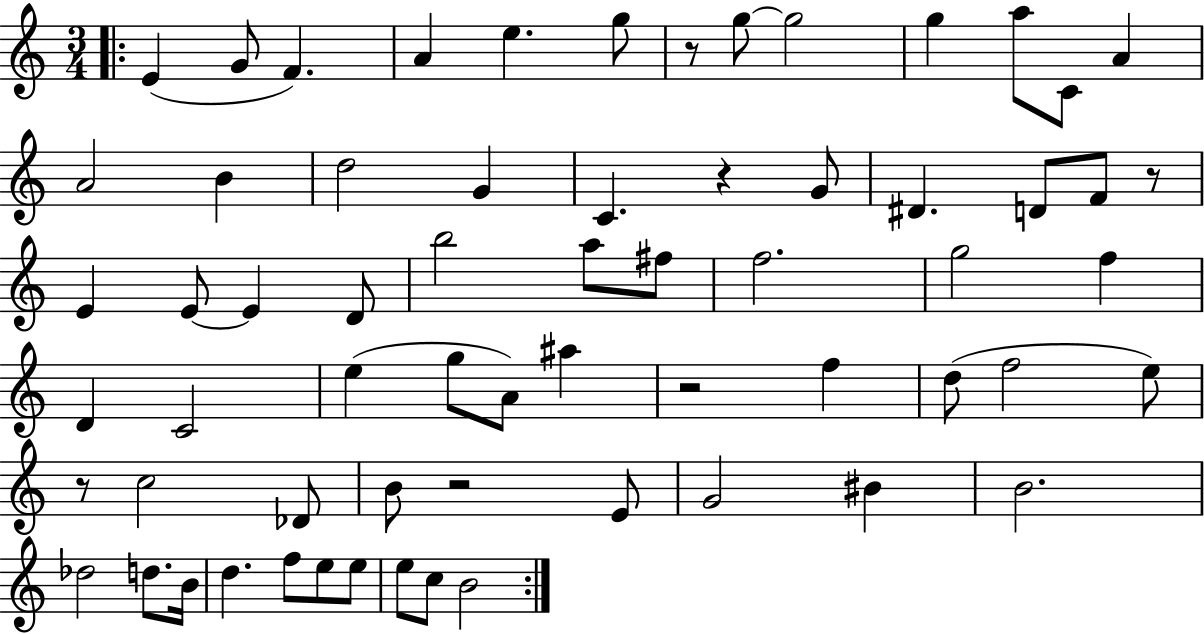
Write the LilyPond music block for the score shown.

{
  \clef treble
  \numericTimeSignature
  \time 3/4
  \key c \major
  \repeat volta 2 { \bar ".|:" e'4( g'8 f'4.) | a'4 e''4. g''8 | r8 g''8~ g''2 | g''4 a''8 c'8 a'4 | \break a'2 b'4 | d''2 g'4 | c'4. r4 g'8 | dis'4. d'8 f'8 r8 | \break e'4 e'8~ e'4 d'8 | b''2 a''8 fis''8 | f''2. | g''2 f''4 | \break d'4 c'2 | e''4( g''8 a'8) ais''4 | r2 f''4 | d''8( f''2 e''8) | \break r8 c''2 des'8 | b'8 r2 e'8 | g'2 bis'4 | b'2. | \break des''2 d''8. b'16 | d''4. f''8 e''8 e''8 | e''8 c''8 b'2 | }
}